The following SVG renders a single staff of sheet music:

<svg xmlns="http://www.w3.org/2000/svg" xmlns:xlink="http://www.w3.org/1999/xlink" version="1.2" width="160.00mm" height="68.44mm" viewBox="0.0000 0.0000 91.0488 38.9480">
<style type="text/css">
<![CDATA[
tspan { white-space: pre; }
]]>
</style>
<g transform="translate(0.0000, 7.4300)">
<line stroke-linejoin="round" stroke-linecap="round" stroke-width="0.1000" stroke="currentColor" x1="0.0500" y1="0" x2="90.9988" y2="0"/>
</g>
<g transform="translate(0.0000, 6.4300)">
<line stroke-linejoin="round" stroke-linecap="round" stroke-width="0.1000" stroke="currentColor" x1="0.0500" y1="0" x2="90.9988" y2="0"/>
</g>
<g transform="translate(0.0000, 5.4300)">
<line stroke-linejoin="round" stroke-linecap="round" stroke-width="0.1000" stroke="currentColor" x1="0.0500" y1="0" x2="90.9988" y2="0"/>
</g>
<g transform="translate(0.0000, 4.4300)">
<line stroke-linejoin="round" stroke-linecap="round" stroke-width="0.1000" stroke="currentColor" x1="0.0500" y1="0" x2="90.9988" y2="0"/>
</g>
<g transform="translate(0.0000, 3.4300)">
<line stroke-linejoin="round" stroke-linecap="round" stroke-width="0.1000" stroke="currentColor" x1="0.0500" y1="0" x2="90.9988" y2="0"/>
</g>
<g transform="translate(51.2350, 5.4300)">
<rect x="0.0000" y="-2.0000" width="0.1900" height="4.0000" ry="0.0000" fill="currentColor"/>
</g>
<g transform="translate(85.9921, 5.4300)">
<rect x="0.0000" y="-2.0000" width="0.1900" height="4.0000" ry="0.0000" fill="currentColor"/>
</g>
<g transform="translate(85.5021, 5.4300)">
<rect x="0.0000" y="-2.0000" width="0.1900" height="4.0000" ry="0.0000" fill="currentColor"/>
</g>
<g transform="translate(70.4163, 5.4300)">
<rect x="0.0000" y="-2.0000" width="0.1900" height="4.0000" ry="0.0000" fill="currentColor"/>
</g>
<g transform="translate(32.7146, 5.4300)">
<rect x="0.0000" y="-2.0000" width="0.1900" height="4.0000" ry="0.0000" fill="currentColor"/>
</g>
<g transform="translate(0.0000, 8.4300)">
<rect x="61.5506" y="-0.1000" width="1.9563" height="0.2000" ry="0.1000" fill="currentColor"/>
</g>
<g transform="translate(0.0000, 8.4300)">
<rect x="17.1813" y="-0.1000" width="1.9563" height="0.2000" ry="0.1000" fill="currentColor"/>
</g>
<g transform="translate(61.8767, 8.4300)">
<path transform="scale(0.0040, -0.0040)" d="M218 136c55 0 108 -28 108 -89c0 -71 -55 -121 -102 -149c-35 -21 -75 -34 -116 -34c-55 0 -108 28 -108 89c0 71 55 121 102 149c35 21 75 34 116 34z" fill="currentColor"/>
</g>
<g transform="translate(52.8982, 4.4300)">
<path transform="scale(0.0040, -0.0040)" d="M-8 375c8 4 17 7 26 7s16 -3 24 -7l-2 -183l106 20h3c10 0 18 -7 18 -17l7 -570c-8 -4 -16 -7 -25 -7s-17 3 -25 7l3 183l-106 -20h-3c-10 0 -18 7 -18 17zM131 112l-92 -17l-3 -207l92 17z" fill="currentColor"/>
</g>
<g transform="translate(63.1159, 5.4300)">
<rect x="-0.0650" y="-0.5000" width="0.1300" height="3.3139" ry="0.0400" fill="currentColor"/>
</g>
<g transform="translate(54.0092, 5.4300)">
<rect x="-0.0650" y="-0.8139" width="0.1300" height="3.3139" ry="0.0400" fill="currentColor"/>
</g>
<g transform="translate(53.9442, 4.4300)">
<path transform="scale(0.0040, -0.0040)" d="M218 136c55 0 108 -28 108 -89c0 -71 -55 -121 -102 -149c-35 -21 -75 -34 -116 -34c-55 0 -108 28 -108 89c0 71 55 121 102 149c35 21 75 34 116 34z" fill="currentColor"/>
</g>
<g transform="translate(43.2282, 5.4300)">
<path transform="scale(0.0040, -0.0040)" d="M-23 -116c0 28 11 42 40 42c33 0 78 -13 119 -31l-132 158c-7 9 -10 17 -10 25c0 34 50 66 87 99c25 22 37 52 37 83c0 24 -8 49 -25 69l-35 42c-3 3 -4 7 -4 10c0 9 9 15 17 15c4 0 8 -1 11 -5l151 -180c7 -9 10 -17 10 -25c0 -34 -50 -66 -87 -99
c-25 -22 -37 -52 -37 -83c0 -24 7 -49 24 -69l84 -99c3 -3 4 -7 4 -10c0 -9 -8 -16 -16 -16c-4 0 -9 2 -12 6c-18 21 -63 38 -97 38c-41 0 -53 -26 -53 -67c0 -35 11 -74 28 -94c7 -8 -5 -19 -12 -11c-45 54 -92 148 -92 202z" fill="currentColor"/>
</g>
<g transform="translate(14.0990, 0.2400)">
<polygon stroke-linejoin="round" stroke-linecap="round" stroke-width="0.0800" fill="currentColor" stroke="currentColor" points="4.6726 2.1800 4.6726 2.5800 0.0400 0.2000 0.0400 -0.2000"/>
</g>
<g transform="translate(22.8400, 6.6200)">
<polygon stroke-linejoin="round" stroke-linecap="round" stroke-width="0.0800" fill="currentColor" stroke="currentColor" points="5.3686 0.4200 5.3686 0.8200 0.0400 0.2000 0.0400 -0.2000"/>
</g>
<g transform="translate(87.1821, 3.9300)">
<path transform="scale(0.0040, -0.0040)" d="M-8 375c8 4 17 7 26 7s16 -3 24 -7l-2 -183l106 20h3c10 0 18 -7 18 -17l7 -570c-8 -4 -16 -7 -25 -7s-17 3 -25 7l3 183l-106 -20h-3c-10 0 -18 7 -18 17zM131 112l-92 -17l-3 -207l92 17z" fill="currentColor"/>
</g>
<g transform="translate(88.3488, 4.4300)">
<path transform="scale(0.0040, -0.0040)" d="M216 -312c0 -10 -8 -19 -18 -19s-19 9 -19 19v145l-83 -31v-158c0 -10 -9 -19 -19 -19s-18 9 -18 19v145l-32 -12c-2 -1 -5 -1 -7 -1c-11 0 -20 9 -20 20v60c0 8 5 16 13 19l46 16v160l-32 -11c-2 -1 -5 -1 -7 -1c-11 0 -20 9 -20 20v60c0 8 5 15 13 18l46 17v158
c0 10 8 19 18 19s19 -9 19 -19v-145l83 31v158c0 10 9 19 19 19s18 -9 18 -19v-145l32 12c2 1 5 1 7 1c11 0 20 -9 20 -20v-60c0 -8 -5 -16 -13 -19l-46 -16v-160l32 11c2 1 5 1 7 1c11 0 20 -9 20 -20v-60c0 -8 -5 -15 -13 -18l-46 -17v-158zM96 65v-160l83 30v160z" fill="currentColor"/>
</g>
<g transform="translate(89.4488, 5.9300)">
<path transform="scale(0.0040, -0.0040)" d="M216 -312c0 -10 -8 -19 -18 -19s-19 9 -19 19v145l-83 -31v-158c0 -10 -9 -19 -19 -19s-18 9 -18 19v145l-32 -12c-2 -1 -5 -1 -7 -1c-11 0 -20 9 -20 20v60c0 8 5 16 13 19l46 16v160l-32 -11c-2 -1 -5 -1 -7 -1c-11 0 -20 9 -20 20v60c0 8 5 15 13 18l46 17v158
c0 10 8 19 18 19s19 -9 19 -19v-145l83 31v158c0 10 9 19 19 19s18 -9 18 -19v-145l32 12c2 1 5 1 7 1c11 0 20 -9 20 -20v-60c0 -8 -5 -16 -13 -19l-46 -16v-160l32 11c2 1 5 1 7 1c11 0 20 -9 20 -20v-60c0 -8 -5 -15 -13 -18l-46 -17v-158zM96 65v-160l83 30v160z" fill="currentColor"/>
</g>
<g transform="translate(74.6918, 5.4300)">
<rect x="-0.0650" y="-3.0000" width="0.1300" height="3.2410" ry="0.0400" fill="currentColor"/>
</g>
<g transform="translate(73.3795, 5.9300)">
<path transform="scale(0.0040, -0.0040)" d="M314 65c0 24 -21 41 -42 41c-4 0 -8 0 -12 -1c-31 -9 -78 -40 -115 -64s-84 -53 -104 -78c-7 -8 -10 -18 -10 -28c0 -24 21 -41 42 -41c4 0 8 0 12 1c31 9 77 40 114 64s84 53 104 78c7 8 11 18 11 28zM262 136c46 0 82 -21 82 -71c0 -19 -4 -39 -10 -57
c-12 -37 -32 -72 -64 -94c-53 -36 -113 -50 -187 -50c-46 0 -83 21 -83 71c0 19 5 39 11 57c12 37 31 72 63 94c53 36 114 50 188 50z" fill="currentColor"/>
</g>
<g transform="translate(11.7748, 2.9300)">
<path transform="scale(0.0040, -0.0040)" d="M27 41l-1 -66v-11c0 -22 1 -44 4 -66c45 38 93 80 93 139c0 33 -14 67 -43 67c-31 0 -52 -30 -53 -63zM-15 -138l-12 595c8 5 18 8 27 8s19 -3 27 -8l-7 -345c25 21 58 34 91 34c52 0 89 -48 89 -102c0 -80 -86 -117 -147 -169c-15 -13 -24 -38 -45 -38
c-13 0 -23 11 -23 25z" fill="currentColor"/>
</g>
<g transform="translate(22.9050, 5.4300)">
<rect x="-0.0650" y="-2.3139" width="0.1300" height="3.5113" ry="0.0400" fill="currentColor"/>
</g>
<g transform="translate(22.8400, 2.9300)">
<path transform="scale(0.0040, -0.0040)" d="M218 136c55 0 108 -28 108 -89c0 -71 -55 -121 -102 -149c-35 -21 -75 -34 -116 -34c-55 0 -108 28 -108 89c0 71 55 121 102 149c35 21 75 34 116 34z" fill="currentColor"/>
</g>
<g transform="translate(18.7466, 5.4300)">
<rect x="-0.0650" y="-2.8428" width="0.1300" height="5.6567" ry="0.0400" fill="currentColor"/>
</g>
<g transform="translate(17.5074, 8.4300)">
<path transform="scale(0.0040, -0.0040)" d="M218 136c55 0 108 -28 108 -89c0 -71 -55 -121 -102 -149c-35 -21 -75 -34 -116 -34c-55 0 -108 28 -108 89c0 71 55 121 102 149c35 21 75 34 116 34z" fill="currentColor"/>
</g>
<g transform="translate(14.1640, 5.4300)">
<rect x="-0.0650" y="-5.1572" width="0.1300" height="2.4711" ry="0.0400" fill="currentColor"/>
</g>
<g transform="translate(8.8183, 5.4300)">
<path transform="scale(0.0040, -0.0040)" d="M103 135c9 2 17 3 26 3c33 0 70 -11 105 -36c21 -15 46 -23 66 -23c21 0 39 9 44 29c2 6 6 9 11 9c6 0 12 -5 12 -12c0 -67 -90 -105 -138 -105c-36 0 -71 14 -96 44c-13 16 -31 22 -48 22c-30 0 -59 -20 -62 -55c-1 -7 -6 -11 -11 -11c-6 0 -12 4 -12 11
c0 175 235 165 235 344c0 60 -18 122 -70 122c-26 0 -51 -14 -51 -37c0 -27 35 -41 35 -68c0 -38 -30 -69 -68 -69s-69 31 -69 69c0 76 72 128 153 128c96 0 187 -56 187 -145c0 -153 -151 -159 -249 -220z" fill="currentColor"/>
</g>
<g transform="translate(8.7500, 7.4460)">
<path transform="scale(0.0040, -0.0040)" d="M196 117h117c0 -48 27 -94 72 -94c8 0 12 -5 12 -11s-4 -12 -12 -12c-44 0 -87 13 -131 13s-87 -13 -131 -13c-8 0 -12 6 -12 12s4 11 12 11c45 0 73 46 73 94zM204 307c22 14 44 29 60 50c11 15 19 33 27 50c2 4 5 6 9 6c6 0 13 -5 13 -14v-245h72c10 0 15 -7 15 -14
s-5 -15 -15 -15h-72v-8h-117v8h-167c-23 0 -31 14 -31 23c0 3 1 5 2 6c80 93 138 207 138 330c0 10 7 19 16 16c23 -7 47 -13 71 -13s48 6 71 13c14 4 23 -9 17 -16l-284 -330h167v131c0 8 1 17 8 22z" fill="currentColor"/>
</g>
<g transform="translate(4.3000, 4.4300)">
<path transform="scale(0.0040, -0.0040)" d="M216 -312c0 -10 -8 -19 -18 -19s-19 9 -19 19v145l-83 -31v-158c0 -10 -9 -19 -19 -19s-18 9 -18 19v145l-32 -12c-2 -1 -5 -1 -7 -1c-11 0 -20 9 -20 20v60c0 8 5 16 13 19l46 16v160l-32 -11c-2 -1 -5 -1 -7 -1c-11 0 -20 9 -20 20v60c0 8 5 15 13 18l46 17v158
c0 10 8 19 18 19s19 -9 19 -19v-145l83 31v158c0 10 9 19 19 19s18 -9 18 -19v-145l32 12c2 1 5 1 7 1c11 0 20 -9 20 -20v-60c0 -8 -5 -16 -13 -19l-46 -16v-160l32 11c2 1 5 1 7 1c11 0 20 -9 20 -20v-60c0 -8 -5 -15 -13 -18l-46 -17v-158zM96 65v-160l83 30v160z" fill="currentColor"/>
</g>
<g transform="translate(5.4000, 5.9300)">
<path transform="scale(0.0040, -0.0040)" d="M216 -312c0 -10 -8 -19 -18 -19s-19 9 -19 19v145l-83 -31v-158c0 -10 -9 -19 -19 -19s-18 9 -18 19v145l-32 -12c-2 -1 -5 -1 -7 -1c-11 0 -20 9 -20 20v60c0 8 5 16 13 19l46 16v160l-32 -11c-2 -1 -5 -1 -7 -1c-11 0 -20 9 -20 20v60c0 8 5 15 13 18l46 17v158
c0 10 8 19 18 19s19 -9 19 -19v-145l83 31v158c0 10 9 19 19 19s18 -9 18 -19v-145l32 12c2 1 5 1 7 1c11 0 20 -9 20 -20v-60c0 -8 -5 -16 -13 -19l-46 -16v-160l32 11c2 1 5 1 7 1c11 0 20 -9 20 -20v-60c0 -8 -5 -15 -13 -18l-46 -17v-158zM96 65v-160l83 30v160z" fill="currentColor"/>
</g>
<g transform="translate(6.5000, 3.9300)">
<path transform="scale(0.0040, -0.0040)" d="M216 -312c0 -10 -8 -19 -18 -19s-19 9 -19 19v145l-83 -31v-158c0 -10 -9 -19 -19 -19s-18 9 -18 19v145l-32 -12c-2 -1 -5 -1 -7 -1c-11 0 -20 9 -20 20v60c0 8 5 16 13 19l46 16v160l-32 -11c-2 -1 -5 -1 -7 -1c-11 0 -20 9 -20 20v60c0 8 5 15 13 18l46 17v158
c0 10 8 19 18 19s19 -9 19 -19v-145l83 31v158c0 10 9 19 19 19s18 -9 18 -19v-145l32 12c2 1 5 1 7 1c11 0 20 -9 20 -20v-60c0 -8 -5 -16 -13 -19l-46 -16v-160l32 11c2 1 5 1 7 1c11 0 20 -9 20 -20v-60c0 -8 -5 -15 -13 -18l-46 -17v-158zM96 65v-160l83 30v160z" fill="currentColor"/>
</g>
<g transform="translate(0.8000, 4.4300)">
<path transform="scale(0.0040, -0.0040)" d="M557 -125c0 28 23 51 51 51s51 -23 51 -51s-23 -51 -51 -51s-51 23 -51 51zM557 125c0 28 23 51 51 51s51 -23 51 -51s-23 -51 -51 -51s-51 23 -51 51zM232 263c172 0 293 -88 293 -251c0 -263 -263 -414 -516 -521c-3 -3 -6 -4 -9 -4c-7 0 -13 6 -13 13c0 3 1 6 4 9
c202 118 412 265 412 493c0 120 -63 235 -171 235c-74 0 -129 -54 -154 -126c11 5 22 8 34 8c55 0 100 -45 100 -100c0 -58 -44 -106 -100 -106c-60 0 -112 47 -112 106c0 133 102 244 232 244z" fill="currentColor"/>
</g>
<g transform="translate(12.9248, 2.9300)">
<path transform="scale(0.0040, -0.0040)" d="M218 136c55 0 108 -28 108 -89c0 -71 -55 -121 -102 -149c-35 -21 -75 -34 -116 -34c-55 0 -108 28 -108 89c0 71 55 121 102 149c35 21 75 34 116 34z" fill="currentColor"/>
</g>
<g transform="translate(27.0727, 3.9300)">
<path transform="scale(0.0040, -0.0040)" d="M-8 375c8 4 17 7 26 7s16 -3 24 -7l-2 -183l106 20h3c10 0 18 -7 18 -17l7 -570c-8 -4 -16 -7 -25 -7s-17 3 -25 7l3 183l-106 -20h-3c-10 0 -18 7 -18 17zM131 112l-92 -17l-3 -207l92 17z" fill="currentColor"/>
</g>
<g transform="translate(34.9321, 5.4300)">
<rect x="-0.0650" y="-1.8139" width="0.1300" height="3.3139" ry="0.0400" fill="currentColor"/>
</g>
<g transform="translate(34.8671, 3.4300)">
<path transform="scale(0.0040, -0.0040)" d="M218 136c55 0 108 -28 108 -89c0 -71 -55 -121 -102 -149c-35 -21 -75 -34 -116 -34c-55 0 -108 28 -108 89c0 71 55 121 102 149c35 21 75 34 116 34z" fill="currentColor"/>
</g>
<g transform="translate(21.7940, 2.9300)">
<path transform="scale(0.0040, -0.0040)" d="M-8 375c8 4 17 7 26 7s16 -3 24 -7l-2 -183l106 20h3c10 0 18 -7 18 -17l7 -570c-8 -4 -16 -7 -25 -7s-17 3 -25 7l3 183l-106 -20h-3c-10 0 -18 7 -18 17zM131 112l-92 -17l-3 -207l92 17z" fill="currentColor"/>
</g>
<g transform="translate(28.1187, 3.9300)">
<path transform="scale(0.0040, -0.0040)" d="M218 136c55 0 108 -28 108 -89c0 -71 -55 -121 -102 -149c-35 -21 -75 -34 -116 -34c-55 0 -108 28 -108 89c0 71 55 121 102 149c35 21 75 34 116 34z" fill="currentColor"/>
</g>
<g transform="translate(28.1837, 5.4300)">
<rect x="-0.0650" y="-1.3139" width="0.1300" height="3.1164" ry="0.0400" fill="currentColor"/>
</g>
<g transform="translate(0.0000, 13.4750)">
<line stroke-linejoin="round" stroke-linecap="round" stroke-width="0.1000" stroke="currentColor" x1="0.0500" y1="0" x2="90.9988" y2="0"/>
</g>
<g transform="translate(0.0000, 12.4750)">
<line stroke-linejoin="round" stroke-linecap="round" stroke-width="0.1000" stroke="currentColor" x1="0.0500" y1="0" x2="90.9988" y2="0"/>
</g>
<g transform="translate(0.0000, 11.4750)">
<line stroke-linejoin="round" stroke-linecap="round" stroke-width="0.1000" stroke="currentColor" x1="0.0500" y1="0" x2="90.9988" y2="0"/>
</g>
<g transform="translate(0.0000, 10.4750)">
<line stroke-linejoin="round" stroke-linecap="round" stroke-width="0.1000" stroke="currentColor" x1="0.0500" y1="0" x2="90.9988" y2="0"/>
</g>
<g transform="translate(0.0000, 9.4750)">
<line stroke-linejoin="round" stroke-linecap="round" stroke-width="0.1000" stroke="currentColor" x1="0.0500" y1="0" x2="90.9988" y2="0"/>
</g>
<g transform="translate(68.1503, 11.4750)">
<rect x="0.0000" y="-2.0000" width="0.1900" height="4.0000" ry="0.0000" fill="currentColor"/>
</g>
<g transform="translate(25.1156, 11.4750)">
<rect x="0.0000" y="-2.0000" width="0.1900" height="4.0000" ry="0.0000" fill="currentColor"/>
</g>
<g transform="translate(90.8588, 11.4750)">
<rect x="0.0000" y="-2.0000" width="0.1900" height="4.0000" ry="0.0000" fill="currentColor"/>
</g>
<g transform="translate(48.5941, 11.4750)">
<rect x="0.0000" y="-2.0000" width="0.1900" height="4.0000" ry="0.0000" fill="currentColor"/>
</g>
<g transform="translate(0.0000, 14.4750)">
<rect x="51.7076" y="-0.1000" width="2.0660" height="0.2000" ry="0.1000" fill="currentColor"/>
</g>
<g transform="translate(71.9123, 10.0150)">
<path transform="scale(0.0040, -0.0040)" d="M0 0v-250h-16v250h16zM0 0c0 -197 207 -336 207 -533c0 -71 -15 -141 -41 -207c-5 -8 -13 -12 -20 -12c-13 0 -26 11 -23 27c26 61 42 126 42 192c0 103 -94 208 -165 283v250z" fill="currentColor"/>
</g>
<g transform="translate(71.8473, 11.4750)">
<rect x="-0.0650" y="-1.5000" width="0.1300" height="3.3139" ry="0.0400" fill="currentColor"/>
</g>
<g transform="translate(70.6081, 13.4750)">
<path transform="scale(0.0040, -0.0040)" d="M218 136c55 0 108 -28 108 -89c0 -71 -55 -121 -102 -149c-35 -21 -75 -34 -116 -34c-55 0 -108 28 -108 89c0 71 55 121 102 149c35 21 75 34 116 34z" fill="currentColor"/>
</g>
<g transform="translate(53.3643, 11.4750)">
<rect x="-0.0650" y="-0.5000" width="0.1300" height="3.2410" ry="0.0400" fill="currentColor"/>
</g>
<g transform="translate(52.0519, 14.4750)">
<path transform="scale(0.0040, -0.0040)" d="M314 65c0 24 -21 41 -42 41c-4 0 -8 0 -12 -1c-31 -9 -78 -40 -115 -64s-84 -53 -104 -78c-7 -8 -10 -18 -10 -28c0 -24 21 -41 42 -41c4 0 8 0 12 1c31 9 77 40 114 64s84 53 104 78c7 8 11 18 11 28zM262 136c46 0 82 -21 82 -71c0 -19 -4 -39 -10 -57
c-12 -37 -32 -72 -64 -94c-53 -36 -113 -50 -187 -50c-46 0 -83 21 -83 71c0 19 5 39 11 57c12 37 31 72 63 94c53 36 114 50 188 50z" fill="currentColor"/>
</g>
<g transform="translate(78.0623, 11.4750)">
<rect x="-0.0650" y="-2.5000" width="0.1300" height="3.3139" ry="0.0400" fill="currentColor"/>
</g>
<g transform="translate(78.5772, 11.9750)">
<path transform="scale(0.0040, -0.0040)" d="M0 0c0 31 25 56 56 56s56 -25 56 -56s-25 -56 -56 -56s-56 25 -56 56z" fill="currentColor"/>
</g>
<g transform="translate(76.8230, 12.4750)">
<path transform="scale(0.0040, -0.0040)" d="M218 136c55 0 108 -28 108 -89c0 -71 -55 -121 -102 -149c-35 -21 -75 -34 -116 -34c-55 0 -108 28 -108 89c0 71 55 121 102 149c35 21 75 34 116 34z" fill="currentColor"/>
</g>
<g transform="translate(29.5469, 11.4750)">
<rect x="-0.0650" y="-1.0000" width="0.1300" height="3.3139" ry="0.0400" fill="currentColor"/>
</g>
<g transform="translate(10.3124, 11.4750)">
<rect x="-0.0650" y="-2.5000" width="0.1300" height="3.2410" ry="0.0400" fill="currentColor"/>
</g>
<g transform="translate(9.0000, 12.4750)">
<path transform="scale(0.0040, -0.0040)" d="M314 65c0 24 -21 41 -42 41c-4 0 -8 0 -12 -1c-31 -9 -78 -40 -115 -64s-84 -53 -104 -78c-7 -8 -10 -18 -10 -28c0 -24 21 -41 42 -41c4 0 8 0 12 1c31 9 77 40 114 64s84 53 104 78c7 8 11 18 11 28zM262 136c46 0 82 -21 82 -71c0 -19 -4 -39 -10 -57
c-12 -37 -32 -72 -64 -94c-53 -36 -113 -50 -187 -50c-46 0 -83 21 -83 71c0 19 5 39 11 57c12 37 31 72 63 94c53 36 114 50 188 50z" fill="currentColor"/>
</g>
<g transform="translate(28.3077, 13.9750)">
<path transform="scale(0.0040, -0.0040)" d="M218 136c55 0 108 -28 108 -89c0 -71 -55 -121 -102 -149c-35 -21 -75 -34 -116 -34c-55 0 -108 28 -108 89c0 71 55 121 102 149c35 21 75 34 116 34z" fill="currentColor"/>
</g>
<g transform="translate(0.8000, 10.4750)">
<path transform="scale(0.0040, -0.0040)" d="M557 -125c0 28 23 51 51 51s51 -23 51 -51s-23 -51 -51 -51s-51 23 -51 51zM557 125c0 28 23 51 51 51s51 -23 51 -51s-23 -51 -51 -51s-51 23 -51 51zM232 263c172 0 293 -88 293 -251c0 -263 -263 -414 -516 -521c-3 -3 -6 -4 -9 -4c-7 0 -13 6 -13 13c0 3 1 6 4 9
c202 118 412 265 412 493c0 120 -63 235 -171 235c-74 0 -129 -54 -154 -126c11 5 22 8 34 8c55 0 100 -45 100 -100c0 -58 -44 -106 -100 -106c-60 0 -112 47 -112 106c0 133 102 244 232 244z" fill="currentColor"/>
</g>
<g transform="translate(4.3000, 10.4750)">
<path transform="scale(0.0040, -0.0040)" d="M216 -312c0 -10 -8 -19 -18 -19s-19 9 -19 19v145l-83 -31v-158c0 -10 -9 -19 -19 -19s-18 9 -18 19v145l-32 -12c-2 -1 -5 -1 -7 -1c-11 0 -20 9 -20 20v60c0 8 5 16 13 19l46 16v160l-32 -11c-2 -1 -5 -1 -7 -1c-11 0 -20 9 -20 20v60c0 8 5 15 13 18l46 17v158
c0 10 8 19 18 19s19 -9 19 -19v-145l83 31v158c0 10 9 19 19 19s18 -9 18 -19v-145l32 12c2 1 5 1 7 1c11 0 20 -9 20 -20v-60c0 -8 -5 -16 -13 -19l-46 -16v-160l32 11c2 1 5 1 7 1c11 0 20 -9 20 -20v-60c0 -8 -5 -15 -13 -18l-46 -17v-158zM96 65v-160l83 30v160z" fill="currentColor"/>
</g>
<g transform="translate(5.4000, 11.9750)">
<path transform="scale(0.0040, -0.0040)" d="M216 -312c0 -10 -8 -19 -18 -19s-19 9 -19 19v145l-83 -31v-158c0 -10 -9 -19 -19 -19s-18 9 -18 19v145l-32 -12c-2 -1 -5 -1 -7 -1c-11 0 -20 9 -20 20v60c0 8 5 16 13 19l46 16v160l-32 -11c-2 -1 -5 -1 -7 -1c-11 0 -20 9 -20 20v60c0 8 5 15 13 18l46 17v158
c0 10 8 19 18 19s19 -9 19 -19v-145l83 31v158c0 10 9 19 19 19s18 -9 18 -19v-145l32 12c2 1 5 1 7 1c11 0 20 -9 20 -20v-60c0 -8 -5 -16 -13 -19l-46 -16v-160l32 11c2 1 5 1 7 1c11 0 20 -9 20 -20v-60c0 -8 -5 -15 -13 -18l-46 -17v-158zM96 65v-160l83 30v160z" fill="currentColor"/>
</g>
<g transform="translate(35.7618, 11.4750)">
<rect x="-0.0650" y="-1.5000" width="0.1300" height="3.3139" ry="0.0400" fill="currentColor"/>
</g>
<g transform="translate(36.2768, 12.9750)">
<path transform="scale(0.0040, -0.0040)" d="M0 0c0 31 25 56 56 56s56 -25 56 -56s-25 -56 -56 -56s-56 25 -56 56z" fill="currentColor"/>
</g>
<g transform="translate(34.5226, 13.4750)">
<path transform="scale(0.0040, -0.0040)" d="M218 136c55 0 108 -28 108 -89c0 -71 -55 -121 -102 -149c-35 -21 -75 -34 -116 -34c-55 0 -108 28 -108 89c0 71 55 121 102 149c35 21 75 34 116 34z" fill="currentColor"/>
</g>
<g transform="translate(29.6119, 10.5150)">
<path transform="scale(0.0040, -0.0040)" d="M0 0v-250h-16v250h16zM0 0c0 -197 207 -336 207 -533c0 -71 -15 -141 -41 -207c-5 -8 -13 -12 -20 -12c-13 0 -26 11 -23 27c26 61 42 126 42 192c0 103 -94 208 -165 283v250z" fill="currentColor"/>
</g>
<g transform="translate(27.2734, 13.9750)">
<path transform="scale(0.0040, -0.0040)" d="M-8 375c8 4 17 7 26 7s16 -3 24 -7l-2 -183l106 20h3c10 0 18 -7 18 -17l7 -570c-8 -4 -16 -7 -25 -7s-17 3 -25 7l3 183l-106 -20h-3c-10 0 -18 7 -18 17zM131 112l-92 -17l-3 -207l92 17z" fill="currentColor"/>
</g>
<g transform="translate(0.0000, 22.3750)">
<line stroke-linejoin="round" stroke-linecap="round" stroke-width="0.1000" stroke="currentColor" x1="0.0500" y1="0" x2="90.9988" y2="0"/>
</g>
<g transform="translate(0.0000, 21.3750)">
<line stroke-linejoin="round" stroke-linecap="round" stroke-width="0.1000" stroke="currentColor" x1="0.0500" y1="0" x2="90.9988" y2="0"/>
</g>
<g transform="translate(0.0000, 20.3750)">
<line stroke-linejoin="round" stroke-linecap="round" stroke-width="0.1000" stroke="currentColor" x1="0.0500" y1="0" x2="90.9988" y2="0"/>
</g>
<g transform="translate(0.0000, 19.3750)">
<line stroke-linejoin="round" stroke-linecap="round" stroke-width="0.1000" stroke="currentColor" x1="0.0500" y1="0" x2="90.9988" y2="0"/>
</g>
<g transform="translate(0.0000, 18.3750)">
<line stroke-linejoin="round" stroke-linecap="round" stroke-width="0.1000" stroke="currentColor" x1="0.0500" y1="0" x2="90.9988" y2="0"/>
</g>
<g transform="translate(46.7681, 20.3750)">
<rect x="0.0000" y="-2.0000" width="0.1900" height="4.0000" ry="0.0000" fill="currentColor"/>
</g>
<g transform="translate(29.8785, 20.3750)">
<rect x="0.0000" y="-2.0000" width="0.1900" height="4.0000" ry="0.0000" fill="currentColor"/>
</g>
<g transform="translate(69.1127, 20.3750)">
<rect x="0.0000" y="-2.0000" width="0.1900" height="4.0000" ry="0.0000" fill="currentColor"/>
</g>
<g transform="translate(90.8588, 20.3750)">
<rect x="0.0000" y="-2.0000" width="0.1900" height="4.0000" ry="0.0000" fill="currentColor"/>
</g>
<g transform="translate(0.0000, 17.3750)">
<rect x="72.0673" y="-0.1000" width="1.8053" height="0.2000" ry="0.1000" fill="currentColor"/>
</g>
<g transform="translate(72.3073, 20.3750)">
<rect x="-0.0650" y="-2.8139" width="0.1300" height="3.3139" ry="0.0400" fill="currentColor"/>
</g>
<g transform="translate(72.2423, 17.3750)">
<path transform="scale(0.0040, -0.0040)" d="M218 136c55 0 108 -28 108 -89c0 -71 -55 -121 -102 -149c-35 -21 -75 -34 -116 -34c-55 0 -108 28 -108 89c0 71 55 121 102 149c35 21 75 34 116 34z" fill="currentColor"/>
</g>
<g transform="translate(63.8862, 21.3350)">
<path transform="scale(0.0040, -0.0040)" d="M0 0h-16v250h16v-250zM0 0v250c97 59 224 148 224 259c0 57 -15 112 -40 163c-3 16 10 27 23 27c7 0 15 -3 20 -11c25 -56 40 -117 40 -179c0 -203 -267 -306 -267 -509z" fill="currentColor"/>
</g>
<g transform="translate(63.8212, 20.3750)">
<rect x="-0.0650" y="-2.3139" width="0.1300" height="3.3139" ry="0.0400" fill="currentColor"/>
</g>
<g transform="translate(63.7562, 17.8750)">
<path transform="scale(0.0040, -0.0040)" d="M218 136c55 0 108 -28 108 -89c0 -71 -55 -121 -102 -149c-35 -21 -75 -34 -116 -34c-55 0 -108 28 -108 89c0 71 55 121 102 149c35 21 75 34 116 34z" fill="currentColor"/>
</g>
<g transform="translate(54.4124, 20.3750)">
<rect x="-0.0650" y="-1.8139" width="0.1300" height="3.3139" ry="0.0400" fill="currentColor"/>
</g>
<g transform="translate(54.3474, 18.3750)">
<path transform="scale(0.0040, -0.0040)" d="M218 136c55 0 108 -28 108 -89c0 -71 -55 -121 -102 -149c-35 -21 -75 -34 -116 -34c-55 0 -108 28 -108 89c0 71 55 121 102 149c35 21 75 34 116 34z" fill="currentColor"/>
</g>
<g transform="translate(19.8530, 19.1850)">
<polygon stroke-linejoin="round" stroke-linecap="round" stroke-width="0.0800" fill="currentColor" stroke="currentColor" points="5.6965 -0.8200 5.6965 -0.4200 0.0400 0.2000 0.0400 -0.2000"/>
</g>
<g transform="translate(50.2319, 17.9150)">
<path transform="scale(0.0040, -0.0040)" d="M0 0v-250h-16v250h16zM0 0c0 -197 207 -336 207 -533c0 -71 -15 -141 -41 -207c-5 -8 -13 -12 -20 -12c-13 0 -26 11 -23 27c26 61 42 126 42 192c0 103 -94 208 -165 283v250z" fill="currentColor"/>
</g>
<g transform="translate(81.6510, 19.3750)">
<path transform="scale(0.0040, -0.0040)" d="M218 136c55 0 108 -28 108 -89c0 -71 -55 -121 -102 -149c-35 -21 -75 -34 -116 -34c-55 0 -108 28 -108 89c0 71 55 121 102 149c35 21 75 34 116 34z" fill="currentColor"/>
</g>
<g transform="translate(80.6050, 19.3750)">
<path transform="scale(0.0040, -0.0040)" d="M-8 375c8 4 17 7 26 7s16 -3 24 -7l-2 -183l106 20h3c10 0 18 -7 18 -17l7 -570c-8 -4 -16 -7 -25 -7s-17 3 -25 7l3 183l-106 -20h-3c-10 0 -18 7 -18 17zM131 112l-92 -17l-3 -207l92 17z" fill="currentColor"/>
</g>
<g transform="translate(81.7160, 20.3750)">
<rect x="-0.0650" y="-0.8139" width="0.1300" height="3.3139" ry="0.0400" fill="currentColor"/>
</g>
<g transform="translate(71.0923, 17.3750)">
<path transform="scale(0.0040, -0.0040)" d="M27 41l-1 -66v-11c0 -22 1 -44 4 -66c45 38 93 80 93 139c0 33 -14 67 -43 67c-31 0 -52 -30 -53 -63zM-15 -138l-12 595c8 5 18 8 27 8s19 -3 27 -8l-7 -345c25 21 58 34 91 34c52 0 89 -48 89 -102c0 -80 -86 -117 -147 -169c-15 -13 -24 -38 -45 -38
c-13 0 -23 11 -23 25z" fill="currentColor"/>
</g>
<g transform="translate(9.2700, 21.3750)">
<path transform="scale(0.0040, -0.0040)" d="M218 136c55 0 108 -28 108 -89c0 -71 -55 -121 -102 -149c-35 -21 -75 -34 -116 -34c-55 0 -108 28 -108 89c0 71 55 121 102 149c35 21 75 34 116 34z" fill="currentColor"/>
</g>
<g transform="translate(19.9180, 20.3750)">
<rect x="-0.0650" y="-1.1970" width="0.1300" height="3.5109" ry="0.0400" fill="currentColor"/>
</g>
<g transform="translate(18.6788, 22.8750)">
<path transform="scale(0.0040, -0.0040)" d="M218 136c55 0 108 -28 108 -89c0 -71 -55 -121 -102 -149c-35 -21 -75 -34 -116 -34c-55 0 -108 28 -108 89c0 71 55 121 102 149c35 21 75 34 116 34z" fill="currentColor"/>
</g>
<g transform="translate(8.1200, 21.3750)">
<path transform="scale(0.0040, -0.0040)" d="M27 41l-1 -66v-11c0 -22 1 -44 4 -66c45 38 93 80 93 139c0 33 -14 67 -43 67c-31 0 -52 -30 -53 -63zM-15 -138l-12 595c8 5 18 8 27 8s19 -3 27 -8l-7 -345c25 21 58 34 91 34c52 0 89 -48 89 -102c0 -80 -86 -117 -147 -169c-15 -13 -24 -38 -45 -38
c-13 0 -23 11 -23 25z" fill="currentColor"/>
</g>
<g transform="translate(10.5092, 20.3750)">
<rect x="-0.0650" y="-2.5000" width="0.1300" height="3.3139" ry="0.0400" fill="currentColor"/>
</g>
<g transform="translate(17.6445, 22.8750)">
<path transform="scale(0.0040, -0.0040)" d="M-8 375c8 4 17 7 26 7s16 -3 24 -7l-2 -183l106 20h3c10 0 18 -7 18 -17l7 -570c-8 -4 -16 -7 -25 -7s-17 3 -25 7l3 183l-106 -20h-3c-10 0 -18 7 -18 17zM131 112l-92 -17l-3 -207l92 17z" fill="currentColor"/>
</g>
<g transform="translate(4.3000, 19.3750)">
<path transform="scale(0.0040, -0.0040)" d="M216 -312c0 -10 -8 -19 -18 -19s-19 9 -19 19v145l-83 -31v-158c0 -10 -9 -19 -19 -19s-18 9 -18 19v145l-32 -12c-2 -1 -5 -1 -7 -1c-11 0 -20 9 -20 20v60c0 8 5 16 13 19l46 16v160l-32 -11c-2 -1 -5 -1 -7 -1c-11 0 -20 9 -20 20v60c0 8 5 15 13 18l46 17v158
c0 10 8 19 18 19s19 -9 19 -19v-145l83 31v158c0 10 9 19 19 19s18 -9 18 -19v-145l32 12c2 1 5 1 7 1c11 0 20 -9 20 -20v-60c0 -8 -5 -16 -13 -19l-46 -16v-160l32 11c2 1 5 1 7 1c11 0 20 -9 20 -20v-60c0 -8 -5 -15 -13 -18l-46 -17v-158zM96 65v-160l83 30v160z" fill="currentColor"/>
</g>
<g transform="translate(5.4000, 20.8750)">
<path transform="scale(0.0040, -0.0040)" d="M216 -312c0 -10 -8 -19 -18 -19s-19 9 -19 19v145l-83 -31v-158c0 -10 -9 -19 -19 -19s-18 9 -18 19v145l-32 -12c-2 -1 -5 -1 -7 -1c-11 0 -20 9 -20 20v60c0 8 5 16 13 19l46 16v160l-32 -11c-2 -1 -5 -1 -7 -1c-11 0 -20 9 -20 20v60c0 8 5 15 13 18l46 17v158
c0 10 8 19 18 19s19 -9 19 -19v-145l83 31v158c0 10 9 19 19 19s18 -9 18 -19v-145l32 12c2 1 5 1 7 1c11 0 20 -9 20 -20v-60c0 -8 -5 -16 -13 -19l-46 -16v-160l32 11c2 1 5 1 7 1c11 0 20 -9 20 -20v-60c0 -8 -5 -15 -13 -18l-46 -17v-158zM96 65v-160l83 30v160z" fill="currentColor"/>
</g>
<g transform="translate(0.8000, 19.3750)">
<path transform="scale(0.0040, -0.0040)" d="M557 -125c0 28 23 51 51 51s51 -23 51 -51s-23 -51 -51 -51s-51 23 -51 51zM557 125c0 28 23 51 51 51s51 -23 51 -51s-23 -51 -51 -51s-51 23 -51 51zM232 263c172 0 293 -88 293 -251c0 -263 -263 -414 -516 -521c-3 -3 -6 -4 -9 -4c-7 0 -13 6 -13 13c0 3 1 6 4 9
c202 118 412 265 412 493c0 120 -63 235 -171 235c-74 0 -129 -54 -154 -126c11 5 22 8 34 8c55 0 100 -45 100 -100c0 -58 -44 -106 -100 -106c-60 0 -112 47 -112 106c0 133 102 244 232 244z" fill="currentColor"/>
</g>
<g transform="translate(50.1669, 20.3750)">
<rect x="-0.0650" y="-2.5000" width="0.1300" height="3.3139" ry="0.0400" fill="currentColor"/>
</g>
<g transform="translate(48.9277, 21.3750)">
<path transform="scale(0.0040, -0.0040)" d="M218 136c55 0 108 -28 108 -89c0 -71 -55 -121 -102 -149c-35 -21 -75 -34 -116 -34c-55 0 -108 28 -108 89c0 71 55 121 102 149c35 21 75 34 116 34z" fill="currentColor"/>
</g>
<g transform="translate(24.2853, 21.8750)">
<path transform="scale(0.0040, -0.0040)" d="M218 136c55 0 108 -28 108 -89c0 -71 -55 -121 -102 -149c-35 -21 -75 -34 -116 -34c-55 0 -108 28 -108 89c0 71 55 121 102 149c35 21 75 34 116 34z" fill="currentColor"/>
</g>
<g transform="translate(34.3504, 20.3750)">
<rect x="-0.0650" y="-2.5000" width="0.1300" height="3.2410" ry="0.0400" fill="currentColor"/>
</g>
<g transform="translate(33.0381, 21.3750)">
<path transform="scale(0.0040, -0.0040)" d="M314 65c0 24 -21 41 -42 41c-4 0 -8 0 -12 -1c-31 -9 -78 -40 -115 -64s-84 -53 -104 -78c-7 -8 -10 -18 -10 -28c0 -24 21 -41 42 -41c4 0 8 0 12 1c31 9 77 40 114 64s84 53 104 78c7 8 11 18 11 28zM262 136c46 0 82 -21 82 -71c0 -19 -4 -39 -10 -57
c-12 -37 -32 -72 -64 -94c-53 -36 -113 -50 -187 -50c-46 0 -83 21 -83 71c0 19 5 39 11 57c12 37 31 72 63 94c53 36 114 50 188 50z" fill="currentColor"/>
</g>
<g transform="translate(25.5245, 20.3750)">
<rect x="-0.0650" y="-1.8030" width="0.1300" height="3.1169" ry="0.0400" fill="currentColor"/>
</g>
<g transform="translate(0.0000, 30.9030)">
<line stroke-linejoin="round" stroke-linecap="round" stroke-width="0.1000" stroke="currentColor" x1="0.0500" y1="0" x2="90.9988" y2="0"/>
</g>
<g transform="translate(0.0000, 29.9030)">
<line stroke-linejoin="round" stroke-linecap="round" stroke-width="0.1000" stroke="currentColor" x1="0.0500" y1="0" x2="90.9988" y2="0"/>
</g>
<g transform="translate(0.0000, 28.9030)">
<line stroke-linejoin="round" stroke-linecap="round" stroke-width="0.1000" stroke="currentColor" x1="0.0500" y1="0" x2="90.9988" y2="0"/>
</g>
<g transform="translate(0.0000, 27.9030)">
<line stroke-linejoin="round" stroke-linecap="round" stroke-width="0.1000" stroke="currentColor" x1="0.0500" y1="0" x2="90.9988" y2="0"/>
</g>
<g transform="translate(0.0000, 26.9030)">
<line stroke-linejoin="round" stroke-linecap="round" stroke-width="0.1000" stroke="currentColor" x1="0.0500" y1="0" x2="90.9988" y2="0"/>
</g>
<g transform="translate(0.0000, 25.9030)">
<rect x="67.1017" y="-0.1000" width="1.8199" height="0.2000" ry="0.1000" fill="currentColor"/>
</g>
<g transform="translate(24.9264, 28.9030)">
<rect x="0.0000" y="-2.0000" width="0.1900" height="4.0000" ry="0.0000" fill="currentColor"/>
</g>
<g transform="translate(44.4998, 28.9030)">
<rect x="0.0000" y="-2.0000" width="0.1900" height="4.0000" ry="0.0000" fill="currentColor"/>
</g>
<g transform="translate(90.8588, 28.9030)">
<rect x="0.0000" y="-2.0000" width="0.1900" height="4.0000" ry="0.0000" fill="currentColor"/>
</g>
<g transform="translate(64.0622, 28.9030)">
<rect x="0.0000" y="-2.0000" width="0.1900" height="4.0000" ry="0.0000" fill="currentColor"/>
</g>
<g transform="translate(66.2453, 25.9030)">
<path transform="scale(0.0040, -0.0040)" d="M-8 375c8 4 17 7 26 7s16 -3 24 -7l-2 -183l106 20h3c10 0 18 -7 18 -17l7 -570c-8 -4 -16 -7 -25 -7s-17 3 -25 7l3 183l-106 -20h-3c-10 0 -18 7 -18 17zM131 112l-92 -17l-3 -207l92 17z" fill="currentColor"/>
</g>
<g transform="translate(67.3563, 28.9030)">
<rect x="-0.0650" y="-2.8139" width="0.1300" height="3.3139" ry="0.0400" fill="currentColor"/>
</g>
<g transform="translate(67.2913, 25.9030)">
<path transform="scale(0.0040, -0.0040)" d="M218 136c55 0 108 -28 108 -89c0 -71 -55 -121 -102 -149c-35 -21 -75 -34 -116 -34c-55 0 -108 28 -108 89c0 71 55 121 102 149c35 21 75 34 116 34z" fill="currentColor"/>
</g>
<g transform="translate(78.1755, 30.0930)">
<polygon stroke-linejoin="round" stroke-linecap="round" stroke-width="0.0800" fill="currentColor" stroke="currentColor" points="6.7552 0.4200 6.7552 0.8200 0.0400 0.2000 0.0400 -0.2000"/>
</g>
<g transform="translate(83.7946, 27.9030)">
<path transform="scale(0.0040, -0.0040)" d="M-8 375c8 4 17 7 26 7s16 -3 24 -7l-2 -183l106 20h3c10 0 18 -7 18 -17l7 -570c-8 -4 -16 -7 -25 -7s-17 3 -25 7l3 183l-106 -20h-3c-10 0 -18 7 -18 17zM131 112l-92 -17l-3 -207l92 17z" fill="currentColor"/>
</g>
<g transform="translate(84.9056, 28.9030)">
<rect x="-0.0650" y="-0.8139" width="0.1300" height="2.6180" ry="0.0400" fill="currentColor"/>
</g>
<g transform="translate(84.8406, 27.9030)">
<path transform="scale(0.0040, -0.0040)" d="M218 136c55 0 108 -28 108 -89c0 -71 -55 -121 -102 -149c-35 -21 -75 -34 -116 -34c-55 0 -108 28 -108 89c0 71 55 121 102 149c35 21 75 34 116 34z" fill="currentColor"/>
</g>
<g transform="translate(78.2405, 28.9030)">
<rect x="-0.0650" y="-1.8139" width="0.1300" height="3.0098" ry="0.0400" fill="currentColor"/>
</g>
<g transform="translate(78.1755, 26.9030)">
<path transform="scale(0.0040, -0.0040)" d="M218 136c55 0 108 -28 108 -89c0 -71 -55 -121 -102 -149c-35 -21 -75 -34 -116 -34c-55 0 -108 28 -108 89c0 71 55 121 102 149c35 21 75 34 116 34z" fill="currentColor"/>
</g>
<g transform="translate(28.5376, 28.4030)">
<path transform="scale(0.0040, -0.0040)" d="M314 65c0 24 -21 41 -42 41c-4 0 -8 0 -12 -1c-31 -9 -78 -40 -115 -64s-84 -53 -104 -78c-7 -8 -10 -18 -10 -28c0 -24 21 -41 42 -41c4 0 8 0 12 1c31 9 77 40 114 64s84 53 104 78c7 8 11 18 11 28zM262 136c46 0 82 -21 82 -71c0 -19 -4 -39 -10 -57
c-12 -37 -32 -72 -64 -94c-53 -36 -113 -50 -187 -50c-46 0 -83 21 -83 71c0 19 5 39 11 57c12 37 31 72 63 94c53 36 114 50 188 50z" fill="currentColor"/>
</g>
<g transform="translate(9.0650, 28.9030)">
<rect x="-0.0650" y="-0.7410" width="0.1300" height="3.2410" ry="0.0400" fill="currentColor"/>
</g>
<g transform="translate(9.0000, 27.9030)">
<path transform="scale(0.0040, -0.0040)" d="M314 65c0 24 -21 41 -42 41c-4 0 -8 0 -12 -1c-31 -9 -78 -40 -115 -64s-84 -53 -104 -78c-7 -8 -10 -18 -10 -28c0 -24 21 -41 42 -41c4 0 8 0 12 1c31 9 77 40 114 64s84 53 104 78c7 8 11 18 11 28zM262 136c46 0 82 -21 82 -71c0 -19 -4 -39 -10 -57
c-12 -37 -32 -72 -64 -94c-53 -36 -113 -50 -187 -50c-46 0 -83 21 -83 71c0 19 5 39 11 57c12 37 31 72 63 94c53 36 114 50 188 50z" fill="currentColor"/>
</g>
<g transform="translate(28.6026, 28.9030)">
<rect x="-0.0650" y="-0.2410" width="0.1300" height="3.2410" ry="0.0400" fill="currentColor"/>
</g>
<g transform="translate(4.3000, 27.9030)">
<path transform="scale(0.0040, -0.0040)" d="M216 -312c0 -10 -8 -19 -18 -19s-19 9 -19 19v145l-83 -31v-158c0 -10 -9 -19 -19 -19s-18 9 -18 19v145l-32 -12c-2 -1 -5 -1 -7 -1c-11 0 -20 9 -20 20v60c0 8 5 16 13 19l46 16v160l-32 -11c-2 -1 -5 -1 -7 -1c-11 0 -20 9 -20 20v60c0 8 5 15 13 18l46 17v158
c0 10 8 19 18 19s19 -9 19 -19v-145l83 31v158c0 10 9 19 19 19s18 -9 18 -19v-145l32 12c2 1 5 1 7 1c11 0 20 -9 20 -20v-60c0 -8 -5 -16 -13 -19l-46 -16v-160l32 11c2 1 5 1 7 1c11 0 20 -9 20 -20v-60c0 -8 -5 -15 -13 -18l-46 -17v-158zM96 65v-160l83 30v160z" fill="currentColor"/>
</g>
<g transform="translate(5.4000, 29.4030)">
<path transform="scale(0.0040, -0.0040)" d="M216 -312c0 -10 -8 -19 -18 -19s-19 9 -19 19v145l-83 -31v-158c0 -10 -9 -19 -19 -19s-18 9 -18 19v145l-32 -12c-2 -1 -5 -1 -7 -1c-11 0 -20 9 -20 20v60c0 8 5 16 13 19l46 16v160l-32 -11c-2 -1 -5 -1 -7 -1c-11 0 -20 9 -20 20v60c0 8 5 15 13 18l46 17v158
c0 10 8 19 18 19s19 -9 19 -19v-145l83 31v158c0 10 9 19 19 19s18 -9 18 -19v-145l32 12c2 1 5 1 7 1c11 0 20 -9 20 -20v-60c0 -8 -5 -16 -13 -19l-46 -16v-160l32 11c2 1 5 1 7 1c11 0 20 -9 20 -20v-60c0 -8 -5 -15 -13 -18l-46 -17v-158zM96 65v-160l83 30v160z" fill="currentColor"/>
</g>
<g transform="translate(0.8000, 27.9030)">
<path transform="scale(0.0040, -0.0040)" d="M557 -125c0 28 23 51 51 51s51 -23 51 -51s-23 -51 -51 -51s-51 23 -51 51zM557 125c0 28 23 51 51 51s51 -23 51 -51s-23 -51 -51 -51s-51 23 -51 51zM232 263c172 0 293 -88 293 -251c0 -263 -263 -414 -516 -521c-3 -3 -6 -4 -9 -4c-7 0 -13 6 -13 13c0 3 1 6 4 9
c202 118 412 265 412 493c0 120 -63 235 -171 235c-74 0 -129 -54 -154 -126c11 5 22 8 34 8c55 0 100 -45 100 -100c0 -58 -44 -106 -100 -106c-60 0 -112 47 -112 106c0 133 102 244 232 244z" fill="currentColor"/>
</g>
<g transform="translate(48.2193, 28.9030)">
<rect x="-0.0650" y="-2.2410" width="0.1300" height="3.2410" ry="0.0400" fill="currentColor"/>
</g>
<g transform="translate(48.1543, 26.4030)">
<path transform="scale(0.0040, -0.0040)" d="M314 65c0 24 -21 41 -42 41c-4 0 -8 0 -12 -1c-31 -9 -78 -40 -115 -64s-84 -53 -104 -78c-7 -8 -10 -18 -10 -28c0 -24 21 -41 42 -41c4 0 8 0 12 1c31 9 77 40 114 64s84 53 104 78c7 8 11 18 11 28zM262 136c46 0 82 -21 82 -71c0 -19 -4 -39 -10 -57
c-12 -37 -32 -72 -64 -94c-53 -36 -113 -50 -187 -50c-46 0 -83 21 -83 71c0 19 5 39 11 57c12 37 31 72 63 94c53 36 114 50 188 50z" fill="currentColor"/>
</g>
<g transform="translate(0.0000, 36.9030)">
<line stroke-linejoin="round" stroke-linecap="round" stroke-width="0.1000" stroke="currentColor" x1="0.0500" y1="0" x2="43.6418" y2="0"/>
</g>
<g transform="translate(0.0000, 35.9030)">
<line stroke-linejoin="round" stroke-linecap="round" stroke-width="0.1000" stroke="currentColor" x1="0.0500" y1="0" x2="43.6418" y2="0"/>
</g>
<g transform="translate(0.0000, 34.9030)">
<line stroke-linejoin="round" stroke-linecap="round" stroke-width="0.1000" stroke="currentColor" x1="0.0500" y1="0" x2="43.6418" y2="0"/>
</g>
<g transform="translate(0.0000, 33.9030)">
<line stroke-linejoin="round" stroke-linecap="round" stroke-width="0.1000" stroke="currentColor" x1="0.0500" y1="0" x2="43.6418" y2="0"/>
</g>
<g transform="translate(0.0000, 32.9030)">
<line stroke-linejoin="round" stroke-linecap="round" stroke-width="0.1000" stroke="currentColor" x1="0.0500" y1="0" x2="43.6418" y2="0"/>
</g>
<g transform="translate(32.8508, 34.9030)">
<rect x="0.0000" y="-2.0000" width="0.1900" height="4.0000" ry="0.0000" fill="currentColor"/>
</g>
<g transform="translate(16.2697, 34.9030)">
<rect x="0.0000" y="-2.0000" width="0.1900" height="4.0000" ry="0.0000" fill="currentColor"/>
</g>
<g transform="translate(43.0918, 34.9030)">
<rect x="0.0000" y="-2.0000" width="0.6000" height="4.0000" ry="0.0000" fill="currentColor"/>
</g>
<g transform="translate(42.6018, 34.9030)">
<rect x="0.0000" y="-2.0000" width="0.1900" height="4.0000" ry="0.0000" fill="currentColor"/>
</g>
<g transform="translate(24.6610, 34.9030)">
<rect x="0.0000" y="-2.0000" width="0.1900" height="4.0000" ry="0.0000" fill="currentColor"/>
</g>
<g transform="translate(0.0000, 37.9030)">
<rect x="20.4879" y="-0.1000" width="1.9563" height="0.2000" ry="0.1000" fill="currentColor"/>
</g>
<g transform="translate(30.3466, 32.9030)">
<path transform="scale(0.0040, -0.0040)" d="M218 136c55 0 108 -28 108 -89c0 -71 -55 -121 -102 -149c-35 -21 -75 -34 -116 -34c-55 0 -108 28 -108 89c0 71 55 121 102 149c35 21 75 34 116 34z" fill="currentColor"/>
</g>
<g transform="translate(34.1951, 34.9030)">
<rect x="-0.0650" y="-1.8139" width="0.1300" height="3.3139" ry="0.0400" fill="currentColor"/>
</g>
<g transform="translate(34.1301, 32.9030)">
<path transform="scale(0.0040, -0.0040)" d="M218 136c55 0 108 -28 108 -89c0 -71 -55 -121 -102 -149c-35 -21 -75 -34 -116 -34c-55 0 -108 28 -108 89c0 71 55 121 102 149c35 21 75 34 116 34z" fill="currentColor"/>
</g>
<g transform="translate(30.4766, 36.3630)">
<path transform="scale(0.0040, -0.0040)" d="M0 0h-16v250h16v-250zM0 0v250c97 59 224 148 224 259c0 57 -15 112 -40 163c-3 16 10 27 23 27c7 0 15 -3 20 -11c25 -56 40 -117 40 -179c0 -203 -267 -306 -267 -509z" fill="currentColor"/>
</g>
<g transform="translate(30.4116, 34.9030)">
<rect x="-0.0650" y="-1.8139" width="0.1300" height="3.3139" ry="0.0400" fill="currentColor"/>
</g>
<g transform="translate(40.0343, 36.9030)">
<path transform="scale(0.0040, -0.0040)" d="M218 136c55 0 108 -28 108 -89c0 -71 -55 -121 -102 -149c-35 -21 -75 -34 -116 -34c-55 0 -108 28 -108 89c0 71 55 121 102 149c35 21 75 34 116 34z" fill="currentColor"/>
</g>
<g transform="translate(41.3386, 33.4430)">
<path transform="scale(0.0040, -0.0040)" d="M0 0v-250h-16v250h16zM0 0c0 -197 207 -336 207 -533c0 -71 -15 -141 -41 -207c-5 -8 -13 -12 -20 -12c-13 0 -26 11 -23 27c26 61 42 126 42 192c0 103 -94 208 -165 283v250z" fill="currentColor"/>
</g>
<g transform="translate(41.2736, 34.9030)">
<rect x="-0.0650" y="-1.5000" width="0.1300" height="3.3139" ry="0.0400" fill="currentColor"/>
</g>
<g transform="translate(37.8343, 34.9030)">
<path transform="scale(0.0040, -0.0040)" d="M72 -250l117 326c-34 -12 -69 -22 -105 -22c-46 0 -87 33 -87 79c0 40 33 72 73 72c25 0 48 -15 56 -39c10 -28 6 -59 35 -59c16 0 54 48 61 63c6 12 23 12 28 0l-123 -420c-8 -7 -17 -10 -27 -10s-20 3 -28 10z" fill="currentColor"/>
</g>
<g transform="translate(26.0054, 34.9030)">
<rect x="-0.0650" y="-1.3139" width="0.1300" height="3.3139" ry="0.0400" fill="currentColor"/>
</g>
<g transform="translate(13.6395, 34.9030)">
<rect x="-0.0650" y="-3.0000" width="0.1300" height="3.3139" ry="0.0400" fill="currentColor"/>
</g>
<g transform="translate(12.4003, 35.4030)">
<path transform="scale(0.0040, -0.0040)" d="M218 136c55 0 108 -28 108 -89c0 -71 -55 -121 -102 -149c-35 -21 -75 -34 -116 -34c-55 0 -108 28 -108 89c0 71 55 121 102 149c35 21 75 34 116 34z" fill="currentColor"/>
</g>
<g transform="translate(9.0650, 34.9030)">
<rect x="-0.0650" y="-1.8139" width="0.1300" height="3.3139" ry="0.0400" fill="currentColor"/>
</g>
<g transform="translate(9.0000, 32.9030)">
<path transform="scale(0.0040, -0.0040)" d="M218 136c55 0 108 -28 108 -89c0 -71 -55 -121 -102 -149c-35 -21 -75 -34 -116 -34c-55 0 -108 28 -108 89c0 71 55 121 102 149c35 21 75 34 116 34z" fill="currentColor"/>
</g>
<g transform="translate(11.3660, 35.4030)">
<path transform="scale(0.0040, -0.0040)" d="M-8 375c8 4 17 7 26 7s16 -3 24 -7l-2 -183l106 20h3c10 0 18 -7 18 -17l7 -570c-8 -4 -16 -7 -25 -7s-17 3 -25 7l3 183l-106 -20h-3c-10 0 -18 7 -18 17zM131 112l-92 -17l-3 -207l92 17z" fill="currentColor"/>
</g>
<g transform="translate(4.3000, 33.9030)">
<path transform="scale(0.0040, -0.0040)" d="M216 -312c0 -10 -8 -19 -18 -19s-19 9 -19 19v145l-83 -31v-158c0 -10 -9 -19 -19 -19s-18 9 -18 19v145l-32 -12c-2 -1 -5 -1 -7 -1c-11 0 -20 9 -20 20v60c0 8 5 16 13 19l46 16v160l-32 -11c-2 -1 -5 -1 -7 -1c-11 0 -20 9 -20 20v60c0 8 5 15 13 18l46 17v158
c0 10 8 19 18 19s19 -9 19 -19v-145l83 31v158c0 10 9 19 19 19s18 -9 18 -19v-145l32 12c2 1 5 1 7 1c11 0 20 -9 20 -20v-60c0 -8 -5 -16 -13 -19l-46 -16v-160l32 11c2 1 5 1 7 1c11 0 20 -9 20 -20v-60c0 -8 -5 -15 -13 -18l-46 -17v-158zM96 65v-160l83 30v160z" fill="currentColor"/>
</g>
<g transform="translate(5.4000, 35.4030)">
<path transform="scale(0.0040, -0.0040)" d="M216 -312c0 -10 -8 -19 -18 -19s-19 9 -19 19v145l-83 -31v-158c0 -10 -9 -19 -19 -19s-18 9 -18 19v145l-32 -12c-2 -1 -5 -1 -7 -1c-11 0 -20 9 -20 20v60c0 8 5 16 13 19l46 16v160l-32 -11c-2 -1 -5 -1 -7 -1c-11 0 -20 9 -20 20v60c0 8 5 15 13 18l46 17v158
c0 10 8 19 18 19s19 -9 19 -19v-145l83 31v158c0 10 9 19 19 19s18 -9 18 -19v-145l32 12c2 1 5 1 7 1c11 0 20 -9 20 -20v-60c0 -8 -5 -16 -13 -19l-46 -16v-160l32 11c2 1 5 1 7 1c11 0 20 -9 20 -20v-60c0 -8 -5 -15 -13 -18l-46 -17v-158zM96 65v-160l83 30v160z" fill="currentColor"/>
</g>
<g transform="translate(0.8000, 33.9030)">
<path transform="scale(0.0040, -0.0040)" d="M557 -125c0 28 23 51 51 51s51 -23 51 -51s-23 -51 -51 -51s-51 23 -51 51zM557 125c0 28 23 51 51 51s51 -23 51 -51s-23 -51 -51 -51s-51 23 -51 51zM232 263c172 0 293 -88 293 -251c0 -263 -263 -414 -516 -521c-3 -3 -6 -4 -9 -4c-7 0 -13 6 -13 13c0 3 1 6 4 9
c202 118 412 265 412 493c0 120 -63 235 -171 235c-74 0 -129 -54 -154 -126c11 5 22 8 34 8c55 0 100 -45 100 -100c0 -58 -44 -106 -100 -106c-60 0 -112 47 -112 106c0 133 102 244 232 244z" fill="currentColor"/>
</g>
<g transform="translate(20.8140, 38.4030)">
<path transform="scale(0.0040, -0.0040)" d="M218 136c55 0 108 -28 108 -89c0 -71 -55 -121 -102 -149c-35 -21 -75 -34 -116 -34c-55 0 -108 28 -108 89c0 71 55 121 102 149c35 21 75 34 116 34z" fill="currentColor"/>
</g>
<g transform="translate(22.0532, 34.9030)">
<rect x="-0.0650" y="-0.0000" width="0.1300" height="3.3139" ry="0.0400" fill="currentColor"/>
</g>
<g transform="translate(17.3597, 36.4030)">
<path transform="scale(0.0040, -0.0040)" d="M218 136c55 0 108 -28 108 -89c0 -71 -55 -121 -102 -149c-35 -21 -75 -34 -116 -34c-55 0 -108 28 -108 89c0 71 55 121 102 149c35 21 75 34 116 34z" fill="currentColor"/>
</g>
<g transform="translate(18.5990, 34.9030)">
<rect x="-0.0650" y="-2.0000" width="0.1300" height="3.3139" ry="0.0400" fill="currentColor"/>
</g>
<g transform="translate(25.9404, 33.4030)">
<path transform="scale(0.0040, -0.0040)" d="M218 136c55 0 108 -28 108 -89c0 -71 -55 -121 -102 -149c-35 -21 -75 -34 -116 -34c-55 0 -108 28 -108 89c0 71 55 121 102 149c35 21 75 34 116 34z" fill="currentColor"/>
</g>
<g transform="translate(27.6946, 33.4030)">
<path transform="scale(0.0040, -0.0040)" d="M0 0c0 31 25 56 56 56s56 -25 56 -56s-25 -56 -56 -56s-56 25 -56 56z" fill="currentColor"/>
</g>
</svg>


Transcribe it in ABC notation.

X:1
T:
M:2/4
L:1/8
K:A clef=bass
_B, E,, =B, =G, | A,2 z2 | =F,2 E,,2 | C,4 ||
K:Bm clef=bass
B,,4 | =F,, G,,3 | E,,4 | G,, B,,3 |
_B,,2 =F,, A,, | B,,4 | B,, A,2 B, | _C2 =F,2 |
F,4 | E,4 | B,4 | =C2 A, =F, |
A,2 =C,2 | A,,2 D,,2 | G,3 A, | A,2 z G,, |]